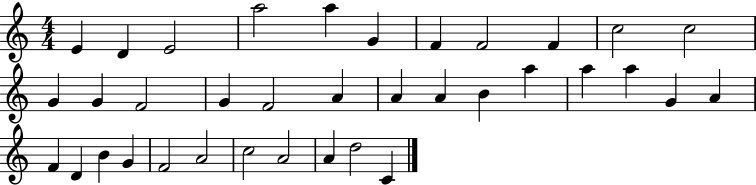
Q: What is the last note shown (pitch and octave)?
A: C4